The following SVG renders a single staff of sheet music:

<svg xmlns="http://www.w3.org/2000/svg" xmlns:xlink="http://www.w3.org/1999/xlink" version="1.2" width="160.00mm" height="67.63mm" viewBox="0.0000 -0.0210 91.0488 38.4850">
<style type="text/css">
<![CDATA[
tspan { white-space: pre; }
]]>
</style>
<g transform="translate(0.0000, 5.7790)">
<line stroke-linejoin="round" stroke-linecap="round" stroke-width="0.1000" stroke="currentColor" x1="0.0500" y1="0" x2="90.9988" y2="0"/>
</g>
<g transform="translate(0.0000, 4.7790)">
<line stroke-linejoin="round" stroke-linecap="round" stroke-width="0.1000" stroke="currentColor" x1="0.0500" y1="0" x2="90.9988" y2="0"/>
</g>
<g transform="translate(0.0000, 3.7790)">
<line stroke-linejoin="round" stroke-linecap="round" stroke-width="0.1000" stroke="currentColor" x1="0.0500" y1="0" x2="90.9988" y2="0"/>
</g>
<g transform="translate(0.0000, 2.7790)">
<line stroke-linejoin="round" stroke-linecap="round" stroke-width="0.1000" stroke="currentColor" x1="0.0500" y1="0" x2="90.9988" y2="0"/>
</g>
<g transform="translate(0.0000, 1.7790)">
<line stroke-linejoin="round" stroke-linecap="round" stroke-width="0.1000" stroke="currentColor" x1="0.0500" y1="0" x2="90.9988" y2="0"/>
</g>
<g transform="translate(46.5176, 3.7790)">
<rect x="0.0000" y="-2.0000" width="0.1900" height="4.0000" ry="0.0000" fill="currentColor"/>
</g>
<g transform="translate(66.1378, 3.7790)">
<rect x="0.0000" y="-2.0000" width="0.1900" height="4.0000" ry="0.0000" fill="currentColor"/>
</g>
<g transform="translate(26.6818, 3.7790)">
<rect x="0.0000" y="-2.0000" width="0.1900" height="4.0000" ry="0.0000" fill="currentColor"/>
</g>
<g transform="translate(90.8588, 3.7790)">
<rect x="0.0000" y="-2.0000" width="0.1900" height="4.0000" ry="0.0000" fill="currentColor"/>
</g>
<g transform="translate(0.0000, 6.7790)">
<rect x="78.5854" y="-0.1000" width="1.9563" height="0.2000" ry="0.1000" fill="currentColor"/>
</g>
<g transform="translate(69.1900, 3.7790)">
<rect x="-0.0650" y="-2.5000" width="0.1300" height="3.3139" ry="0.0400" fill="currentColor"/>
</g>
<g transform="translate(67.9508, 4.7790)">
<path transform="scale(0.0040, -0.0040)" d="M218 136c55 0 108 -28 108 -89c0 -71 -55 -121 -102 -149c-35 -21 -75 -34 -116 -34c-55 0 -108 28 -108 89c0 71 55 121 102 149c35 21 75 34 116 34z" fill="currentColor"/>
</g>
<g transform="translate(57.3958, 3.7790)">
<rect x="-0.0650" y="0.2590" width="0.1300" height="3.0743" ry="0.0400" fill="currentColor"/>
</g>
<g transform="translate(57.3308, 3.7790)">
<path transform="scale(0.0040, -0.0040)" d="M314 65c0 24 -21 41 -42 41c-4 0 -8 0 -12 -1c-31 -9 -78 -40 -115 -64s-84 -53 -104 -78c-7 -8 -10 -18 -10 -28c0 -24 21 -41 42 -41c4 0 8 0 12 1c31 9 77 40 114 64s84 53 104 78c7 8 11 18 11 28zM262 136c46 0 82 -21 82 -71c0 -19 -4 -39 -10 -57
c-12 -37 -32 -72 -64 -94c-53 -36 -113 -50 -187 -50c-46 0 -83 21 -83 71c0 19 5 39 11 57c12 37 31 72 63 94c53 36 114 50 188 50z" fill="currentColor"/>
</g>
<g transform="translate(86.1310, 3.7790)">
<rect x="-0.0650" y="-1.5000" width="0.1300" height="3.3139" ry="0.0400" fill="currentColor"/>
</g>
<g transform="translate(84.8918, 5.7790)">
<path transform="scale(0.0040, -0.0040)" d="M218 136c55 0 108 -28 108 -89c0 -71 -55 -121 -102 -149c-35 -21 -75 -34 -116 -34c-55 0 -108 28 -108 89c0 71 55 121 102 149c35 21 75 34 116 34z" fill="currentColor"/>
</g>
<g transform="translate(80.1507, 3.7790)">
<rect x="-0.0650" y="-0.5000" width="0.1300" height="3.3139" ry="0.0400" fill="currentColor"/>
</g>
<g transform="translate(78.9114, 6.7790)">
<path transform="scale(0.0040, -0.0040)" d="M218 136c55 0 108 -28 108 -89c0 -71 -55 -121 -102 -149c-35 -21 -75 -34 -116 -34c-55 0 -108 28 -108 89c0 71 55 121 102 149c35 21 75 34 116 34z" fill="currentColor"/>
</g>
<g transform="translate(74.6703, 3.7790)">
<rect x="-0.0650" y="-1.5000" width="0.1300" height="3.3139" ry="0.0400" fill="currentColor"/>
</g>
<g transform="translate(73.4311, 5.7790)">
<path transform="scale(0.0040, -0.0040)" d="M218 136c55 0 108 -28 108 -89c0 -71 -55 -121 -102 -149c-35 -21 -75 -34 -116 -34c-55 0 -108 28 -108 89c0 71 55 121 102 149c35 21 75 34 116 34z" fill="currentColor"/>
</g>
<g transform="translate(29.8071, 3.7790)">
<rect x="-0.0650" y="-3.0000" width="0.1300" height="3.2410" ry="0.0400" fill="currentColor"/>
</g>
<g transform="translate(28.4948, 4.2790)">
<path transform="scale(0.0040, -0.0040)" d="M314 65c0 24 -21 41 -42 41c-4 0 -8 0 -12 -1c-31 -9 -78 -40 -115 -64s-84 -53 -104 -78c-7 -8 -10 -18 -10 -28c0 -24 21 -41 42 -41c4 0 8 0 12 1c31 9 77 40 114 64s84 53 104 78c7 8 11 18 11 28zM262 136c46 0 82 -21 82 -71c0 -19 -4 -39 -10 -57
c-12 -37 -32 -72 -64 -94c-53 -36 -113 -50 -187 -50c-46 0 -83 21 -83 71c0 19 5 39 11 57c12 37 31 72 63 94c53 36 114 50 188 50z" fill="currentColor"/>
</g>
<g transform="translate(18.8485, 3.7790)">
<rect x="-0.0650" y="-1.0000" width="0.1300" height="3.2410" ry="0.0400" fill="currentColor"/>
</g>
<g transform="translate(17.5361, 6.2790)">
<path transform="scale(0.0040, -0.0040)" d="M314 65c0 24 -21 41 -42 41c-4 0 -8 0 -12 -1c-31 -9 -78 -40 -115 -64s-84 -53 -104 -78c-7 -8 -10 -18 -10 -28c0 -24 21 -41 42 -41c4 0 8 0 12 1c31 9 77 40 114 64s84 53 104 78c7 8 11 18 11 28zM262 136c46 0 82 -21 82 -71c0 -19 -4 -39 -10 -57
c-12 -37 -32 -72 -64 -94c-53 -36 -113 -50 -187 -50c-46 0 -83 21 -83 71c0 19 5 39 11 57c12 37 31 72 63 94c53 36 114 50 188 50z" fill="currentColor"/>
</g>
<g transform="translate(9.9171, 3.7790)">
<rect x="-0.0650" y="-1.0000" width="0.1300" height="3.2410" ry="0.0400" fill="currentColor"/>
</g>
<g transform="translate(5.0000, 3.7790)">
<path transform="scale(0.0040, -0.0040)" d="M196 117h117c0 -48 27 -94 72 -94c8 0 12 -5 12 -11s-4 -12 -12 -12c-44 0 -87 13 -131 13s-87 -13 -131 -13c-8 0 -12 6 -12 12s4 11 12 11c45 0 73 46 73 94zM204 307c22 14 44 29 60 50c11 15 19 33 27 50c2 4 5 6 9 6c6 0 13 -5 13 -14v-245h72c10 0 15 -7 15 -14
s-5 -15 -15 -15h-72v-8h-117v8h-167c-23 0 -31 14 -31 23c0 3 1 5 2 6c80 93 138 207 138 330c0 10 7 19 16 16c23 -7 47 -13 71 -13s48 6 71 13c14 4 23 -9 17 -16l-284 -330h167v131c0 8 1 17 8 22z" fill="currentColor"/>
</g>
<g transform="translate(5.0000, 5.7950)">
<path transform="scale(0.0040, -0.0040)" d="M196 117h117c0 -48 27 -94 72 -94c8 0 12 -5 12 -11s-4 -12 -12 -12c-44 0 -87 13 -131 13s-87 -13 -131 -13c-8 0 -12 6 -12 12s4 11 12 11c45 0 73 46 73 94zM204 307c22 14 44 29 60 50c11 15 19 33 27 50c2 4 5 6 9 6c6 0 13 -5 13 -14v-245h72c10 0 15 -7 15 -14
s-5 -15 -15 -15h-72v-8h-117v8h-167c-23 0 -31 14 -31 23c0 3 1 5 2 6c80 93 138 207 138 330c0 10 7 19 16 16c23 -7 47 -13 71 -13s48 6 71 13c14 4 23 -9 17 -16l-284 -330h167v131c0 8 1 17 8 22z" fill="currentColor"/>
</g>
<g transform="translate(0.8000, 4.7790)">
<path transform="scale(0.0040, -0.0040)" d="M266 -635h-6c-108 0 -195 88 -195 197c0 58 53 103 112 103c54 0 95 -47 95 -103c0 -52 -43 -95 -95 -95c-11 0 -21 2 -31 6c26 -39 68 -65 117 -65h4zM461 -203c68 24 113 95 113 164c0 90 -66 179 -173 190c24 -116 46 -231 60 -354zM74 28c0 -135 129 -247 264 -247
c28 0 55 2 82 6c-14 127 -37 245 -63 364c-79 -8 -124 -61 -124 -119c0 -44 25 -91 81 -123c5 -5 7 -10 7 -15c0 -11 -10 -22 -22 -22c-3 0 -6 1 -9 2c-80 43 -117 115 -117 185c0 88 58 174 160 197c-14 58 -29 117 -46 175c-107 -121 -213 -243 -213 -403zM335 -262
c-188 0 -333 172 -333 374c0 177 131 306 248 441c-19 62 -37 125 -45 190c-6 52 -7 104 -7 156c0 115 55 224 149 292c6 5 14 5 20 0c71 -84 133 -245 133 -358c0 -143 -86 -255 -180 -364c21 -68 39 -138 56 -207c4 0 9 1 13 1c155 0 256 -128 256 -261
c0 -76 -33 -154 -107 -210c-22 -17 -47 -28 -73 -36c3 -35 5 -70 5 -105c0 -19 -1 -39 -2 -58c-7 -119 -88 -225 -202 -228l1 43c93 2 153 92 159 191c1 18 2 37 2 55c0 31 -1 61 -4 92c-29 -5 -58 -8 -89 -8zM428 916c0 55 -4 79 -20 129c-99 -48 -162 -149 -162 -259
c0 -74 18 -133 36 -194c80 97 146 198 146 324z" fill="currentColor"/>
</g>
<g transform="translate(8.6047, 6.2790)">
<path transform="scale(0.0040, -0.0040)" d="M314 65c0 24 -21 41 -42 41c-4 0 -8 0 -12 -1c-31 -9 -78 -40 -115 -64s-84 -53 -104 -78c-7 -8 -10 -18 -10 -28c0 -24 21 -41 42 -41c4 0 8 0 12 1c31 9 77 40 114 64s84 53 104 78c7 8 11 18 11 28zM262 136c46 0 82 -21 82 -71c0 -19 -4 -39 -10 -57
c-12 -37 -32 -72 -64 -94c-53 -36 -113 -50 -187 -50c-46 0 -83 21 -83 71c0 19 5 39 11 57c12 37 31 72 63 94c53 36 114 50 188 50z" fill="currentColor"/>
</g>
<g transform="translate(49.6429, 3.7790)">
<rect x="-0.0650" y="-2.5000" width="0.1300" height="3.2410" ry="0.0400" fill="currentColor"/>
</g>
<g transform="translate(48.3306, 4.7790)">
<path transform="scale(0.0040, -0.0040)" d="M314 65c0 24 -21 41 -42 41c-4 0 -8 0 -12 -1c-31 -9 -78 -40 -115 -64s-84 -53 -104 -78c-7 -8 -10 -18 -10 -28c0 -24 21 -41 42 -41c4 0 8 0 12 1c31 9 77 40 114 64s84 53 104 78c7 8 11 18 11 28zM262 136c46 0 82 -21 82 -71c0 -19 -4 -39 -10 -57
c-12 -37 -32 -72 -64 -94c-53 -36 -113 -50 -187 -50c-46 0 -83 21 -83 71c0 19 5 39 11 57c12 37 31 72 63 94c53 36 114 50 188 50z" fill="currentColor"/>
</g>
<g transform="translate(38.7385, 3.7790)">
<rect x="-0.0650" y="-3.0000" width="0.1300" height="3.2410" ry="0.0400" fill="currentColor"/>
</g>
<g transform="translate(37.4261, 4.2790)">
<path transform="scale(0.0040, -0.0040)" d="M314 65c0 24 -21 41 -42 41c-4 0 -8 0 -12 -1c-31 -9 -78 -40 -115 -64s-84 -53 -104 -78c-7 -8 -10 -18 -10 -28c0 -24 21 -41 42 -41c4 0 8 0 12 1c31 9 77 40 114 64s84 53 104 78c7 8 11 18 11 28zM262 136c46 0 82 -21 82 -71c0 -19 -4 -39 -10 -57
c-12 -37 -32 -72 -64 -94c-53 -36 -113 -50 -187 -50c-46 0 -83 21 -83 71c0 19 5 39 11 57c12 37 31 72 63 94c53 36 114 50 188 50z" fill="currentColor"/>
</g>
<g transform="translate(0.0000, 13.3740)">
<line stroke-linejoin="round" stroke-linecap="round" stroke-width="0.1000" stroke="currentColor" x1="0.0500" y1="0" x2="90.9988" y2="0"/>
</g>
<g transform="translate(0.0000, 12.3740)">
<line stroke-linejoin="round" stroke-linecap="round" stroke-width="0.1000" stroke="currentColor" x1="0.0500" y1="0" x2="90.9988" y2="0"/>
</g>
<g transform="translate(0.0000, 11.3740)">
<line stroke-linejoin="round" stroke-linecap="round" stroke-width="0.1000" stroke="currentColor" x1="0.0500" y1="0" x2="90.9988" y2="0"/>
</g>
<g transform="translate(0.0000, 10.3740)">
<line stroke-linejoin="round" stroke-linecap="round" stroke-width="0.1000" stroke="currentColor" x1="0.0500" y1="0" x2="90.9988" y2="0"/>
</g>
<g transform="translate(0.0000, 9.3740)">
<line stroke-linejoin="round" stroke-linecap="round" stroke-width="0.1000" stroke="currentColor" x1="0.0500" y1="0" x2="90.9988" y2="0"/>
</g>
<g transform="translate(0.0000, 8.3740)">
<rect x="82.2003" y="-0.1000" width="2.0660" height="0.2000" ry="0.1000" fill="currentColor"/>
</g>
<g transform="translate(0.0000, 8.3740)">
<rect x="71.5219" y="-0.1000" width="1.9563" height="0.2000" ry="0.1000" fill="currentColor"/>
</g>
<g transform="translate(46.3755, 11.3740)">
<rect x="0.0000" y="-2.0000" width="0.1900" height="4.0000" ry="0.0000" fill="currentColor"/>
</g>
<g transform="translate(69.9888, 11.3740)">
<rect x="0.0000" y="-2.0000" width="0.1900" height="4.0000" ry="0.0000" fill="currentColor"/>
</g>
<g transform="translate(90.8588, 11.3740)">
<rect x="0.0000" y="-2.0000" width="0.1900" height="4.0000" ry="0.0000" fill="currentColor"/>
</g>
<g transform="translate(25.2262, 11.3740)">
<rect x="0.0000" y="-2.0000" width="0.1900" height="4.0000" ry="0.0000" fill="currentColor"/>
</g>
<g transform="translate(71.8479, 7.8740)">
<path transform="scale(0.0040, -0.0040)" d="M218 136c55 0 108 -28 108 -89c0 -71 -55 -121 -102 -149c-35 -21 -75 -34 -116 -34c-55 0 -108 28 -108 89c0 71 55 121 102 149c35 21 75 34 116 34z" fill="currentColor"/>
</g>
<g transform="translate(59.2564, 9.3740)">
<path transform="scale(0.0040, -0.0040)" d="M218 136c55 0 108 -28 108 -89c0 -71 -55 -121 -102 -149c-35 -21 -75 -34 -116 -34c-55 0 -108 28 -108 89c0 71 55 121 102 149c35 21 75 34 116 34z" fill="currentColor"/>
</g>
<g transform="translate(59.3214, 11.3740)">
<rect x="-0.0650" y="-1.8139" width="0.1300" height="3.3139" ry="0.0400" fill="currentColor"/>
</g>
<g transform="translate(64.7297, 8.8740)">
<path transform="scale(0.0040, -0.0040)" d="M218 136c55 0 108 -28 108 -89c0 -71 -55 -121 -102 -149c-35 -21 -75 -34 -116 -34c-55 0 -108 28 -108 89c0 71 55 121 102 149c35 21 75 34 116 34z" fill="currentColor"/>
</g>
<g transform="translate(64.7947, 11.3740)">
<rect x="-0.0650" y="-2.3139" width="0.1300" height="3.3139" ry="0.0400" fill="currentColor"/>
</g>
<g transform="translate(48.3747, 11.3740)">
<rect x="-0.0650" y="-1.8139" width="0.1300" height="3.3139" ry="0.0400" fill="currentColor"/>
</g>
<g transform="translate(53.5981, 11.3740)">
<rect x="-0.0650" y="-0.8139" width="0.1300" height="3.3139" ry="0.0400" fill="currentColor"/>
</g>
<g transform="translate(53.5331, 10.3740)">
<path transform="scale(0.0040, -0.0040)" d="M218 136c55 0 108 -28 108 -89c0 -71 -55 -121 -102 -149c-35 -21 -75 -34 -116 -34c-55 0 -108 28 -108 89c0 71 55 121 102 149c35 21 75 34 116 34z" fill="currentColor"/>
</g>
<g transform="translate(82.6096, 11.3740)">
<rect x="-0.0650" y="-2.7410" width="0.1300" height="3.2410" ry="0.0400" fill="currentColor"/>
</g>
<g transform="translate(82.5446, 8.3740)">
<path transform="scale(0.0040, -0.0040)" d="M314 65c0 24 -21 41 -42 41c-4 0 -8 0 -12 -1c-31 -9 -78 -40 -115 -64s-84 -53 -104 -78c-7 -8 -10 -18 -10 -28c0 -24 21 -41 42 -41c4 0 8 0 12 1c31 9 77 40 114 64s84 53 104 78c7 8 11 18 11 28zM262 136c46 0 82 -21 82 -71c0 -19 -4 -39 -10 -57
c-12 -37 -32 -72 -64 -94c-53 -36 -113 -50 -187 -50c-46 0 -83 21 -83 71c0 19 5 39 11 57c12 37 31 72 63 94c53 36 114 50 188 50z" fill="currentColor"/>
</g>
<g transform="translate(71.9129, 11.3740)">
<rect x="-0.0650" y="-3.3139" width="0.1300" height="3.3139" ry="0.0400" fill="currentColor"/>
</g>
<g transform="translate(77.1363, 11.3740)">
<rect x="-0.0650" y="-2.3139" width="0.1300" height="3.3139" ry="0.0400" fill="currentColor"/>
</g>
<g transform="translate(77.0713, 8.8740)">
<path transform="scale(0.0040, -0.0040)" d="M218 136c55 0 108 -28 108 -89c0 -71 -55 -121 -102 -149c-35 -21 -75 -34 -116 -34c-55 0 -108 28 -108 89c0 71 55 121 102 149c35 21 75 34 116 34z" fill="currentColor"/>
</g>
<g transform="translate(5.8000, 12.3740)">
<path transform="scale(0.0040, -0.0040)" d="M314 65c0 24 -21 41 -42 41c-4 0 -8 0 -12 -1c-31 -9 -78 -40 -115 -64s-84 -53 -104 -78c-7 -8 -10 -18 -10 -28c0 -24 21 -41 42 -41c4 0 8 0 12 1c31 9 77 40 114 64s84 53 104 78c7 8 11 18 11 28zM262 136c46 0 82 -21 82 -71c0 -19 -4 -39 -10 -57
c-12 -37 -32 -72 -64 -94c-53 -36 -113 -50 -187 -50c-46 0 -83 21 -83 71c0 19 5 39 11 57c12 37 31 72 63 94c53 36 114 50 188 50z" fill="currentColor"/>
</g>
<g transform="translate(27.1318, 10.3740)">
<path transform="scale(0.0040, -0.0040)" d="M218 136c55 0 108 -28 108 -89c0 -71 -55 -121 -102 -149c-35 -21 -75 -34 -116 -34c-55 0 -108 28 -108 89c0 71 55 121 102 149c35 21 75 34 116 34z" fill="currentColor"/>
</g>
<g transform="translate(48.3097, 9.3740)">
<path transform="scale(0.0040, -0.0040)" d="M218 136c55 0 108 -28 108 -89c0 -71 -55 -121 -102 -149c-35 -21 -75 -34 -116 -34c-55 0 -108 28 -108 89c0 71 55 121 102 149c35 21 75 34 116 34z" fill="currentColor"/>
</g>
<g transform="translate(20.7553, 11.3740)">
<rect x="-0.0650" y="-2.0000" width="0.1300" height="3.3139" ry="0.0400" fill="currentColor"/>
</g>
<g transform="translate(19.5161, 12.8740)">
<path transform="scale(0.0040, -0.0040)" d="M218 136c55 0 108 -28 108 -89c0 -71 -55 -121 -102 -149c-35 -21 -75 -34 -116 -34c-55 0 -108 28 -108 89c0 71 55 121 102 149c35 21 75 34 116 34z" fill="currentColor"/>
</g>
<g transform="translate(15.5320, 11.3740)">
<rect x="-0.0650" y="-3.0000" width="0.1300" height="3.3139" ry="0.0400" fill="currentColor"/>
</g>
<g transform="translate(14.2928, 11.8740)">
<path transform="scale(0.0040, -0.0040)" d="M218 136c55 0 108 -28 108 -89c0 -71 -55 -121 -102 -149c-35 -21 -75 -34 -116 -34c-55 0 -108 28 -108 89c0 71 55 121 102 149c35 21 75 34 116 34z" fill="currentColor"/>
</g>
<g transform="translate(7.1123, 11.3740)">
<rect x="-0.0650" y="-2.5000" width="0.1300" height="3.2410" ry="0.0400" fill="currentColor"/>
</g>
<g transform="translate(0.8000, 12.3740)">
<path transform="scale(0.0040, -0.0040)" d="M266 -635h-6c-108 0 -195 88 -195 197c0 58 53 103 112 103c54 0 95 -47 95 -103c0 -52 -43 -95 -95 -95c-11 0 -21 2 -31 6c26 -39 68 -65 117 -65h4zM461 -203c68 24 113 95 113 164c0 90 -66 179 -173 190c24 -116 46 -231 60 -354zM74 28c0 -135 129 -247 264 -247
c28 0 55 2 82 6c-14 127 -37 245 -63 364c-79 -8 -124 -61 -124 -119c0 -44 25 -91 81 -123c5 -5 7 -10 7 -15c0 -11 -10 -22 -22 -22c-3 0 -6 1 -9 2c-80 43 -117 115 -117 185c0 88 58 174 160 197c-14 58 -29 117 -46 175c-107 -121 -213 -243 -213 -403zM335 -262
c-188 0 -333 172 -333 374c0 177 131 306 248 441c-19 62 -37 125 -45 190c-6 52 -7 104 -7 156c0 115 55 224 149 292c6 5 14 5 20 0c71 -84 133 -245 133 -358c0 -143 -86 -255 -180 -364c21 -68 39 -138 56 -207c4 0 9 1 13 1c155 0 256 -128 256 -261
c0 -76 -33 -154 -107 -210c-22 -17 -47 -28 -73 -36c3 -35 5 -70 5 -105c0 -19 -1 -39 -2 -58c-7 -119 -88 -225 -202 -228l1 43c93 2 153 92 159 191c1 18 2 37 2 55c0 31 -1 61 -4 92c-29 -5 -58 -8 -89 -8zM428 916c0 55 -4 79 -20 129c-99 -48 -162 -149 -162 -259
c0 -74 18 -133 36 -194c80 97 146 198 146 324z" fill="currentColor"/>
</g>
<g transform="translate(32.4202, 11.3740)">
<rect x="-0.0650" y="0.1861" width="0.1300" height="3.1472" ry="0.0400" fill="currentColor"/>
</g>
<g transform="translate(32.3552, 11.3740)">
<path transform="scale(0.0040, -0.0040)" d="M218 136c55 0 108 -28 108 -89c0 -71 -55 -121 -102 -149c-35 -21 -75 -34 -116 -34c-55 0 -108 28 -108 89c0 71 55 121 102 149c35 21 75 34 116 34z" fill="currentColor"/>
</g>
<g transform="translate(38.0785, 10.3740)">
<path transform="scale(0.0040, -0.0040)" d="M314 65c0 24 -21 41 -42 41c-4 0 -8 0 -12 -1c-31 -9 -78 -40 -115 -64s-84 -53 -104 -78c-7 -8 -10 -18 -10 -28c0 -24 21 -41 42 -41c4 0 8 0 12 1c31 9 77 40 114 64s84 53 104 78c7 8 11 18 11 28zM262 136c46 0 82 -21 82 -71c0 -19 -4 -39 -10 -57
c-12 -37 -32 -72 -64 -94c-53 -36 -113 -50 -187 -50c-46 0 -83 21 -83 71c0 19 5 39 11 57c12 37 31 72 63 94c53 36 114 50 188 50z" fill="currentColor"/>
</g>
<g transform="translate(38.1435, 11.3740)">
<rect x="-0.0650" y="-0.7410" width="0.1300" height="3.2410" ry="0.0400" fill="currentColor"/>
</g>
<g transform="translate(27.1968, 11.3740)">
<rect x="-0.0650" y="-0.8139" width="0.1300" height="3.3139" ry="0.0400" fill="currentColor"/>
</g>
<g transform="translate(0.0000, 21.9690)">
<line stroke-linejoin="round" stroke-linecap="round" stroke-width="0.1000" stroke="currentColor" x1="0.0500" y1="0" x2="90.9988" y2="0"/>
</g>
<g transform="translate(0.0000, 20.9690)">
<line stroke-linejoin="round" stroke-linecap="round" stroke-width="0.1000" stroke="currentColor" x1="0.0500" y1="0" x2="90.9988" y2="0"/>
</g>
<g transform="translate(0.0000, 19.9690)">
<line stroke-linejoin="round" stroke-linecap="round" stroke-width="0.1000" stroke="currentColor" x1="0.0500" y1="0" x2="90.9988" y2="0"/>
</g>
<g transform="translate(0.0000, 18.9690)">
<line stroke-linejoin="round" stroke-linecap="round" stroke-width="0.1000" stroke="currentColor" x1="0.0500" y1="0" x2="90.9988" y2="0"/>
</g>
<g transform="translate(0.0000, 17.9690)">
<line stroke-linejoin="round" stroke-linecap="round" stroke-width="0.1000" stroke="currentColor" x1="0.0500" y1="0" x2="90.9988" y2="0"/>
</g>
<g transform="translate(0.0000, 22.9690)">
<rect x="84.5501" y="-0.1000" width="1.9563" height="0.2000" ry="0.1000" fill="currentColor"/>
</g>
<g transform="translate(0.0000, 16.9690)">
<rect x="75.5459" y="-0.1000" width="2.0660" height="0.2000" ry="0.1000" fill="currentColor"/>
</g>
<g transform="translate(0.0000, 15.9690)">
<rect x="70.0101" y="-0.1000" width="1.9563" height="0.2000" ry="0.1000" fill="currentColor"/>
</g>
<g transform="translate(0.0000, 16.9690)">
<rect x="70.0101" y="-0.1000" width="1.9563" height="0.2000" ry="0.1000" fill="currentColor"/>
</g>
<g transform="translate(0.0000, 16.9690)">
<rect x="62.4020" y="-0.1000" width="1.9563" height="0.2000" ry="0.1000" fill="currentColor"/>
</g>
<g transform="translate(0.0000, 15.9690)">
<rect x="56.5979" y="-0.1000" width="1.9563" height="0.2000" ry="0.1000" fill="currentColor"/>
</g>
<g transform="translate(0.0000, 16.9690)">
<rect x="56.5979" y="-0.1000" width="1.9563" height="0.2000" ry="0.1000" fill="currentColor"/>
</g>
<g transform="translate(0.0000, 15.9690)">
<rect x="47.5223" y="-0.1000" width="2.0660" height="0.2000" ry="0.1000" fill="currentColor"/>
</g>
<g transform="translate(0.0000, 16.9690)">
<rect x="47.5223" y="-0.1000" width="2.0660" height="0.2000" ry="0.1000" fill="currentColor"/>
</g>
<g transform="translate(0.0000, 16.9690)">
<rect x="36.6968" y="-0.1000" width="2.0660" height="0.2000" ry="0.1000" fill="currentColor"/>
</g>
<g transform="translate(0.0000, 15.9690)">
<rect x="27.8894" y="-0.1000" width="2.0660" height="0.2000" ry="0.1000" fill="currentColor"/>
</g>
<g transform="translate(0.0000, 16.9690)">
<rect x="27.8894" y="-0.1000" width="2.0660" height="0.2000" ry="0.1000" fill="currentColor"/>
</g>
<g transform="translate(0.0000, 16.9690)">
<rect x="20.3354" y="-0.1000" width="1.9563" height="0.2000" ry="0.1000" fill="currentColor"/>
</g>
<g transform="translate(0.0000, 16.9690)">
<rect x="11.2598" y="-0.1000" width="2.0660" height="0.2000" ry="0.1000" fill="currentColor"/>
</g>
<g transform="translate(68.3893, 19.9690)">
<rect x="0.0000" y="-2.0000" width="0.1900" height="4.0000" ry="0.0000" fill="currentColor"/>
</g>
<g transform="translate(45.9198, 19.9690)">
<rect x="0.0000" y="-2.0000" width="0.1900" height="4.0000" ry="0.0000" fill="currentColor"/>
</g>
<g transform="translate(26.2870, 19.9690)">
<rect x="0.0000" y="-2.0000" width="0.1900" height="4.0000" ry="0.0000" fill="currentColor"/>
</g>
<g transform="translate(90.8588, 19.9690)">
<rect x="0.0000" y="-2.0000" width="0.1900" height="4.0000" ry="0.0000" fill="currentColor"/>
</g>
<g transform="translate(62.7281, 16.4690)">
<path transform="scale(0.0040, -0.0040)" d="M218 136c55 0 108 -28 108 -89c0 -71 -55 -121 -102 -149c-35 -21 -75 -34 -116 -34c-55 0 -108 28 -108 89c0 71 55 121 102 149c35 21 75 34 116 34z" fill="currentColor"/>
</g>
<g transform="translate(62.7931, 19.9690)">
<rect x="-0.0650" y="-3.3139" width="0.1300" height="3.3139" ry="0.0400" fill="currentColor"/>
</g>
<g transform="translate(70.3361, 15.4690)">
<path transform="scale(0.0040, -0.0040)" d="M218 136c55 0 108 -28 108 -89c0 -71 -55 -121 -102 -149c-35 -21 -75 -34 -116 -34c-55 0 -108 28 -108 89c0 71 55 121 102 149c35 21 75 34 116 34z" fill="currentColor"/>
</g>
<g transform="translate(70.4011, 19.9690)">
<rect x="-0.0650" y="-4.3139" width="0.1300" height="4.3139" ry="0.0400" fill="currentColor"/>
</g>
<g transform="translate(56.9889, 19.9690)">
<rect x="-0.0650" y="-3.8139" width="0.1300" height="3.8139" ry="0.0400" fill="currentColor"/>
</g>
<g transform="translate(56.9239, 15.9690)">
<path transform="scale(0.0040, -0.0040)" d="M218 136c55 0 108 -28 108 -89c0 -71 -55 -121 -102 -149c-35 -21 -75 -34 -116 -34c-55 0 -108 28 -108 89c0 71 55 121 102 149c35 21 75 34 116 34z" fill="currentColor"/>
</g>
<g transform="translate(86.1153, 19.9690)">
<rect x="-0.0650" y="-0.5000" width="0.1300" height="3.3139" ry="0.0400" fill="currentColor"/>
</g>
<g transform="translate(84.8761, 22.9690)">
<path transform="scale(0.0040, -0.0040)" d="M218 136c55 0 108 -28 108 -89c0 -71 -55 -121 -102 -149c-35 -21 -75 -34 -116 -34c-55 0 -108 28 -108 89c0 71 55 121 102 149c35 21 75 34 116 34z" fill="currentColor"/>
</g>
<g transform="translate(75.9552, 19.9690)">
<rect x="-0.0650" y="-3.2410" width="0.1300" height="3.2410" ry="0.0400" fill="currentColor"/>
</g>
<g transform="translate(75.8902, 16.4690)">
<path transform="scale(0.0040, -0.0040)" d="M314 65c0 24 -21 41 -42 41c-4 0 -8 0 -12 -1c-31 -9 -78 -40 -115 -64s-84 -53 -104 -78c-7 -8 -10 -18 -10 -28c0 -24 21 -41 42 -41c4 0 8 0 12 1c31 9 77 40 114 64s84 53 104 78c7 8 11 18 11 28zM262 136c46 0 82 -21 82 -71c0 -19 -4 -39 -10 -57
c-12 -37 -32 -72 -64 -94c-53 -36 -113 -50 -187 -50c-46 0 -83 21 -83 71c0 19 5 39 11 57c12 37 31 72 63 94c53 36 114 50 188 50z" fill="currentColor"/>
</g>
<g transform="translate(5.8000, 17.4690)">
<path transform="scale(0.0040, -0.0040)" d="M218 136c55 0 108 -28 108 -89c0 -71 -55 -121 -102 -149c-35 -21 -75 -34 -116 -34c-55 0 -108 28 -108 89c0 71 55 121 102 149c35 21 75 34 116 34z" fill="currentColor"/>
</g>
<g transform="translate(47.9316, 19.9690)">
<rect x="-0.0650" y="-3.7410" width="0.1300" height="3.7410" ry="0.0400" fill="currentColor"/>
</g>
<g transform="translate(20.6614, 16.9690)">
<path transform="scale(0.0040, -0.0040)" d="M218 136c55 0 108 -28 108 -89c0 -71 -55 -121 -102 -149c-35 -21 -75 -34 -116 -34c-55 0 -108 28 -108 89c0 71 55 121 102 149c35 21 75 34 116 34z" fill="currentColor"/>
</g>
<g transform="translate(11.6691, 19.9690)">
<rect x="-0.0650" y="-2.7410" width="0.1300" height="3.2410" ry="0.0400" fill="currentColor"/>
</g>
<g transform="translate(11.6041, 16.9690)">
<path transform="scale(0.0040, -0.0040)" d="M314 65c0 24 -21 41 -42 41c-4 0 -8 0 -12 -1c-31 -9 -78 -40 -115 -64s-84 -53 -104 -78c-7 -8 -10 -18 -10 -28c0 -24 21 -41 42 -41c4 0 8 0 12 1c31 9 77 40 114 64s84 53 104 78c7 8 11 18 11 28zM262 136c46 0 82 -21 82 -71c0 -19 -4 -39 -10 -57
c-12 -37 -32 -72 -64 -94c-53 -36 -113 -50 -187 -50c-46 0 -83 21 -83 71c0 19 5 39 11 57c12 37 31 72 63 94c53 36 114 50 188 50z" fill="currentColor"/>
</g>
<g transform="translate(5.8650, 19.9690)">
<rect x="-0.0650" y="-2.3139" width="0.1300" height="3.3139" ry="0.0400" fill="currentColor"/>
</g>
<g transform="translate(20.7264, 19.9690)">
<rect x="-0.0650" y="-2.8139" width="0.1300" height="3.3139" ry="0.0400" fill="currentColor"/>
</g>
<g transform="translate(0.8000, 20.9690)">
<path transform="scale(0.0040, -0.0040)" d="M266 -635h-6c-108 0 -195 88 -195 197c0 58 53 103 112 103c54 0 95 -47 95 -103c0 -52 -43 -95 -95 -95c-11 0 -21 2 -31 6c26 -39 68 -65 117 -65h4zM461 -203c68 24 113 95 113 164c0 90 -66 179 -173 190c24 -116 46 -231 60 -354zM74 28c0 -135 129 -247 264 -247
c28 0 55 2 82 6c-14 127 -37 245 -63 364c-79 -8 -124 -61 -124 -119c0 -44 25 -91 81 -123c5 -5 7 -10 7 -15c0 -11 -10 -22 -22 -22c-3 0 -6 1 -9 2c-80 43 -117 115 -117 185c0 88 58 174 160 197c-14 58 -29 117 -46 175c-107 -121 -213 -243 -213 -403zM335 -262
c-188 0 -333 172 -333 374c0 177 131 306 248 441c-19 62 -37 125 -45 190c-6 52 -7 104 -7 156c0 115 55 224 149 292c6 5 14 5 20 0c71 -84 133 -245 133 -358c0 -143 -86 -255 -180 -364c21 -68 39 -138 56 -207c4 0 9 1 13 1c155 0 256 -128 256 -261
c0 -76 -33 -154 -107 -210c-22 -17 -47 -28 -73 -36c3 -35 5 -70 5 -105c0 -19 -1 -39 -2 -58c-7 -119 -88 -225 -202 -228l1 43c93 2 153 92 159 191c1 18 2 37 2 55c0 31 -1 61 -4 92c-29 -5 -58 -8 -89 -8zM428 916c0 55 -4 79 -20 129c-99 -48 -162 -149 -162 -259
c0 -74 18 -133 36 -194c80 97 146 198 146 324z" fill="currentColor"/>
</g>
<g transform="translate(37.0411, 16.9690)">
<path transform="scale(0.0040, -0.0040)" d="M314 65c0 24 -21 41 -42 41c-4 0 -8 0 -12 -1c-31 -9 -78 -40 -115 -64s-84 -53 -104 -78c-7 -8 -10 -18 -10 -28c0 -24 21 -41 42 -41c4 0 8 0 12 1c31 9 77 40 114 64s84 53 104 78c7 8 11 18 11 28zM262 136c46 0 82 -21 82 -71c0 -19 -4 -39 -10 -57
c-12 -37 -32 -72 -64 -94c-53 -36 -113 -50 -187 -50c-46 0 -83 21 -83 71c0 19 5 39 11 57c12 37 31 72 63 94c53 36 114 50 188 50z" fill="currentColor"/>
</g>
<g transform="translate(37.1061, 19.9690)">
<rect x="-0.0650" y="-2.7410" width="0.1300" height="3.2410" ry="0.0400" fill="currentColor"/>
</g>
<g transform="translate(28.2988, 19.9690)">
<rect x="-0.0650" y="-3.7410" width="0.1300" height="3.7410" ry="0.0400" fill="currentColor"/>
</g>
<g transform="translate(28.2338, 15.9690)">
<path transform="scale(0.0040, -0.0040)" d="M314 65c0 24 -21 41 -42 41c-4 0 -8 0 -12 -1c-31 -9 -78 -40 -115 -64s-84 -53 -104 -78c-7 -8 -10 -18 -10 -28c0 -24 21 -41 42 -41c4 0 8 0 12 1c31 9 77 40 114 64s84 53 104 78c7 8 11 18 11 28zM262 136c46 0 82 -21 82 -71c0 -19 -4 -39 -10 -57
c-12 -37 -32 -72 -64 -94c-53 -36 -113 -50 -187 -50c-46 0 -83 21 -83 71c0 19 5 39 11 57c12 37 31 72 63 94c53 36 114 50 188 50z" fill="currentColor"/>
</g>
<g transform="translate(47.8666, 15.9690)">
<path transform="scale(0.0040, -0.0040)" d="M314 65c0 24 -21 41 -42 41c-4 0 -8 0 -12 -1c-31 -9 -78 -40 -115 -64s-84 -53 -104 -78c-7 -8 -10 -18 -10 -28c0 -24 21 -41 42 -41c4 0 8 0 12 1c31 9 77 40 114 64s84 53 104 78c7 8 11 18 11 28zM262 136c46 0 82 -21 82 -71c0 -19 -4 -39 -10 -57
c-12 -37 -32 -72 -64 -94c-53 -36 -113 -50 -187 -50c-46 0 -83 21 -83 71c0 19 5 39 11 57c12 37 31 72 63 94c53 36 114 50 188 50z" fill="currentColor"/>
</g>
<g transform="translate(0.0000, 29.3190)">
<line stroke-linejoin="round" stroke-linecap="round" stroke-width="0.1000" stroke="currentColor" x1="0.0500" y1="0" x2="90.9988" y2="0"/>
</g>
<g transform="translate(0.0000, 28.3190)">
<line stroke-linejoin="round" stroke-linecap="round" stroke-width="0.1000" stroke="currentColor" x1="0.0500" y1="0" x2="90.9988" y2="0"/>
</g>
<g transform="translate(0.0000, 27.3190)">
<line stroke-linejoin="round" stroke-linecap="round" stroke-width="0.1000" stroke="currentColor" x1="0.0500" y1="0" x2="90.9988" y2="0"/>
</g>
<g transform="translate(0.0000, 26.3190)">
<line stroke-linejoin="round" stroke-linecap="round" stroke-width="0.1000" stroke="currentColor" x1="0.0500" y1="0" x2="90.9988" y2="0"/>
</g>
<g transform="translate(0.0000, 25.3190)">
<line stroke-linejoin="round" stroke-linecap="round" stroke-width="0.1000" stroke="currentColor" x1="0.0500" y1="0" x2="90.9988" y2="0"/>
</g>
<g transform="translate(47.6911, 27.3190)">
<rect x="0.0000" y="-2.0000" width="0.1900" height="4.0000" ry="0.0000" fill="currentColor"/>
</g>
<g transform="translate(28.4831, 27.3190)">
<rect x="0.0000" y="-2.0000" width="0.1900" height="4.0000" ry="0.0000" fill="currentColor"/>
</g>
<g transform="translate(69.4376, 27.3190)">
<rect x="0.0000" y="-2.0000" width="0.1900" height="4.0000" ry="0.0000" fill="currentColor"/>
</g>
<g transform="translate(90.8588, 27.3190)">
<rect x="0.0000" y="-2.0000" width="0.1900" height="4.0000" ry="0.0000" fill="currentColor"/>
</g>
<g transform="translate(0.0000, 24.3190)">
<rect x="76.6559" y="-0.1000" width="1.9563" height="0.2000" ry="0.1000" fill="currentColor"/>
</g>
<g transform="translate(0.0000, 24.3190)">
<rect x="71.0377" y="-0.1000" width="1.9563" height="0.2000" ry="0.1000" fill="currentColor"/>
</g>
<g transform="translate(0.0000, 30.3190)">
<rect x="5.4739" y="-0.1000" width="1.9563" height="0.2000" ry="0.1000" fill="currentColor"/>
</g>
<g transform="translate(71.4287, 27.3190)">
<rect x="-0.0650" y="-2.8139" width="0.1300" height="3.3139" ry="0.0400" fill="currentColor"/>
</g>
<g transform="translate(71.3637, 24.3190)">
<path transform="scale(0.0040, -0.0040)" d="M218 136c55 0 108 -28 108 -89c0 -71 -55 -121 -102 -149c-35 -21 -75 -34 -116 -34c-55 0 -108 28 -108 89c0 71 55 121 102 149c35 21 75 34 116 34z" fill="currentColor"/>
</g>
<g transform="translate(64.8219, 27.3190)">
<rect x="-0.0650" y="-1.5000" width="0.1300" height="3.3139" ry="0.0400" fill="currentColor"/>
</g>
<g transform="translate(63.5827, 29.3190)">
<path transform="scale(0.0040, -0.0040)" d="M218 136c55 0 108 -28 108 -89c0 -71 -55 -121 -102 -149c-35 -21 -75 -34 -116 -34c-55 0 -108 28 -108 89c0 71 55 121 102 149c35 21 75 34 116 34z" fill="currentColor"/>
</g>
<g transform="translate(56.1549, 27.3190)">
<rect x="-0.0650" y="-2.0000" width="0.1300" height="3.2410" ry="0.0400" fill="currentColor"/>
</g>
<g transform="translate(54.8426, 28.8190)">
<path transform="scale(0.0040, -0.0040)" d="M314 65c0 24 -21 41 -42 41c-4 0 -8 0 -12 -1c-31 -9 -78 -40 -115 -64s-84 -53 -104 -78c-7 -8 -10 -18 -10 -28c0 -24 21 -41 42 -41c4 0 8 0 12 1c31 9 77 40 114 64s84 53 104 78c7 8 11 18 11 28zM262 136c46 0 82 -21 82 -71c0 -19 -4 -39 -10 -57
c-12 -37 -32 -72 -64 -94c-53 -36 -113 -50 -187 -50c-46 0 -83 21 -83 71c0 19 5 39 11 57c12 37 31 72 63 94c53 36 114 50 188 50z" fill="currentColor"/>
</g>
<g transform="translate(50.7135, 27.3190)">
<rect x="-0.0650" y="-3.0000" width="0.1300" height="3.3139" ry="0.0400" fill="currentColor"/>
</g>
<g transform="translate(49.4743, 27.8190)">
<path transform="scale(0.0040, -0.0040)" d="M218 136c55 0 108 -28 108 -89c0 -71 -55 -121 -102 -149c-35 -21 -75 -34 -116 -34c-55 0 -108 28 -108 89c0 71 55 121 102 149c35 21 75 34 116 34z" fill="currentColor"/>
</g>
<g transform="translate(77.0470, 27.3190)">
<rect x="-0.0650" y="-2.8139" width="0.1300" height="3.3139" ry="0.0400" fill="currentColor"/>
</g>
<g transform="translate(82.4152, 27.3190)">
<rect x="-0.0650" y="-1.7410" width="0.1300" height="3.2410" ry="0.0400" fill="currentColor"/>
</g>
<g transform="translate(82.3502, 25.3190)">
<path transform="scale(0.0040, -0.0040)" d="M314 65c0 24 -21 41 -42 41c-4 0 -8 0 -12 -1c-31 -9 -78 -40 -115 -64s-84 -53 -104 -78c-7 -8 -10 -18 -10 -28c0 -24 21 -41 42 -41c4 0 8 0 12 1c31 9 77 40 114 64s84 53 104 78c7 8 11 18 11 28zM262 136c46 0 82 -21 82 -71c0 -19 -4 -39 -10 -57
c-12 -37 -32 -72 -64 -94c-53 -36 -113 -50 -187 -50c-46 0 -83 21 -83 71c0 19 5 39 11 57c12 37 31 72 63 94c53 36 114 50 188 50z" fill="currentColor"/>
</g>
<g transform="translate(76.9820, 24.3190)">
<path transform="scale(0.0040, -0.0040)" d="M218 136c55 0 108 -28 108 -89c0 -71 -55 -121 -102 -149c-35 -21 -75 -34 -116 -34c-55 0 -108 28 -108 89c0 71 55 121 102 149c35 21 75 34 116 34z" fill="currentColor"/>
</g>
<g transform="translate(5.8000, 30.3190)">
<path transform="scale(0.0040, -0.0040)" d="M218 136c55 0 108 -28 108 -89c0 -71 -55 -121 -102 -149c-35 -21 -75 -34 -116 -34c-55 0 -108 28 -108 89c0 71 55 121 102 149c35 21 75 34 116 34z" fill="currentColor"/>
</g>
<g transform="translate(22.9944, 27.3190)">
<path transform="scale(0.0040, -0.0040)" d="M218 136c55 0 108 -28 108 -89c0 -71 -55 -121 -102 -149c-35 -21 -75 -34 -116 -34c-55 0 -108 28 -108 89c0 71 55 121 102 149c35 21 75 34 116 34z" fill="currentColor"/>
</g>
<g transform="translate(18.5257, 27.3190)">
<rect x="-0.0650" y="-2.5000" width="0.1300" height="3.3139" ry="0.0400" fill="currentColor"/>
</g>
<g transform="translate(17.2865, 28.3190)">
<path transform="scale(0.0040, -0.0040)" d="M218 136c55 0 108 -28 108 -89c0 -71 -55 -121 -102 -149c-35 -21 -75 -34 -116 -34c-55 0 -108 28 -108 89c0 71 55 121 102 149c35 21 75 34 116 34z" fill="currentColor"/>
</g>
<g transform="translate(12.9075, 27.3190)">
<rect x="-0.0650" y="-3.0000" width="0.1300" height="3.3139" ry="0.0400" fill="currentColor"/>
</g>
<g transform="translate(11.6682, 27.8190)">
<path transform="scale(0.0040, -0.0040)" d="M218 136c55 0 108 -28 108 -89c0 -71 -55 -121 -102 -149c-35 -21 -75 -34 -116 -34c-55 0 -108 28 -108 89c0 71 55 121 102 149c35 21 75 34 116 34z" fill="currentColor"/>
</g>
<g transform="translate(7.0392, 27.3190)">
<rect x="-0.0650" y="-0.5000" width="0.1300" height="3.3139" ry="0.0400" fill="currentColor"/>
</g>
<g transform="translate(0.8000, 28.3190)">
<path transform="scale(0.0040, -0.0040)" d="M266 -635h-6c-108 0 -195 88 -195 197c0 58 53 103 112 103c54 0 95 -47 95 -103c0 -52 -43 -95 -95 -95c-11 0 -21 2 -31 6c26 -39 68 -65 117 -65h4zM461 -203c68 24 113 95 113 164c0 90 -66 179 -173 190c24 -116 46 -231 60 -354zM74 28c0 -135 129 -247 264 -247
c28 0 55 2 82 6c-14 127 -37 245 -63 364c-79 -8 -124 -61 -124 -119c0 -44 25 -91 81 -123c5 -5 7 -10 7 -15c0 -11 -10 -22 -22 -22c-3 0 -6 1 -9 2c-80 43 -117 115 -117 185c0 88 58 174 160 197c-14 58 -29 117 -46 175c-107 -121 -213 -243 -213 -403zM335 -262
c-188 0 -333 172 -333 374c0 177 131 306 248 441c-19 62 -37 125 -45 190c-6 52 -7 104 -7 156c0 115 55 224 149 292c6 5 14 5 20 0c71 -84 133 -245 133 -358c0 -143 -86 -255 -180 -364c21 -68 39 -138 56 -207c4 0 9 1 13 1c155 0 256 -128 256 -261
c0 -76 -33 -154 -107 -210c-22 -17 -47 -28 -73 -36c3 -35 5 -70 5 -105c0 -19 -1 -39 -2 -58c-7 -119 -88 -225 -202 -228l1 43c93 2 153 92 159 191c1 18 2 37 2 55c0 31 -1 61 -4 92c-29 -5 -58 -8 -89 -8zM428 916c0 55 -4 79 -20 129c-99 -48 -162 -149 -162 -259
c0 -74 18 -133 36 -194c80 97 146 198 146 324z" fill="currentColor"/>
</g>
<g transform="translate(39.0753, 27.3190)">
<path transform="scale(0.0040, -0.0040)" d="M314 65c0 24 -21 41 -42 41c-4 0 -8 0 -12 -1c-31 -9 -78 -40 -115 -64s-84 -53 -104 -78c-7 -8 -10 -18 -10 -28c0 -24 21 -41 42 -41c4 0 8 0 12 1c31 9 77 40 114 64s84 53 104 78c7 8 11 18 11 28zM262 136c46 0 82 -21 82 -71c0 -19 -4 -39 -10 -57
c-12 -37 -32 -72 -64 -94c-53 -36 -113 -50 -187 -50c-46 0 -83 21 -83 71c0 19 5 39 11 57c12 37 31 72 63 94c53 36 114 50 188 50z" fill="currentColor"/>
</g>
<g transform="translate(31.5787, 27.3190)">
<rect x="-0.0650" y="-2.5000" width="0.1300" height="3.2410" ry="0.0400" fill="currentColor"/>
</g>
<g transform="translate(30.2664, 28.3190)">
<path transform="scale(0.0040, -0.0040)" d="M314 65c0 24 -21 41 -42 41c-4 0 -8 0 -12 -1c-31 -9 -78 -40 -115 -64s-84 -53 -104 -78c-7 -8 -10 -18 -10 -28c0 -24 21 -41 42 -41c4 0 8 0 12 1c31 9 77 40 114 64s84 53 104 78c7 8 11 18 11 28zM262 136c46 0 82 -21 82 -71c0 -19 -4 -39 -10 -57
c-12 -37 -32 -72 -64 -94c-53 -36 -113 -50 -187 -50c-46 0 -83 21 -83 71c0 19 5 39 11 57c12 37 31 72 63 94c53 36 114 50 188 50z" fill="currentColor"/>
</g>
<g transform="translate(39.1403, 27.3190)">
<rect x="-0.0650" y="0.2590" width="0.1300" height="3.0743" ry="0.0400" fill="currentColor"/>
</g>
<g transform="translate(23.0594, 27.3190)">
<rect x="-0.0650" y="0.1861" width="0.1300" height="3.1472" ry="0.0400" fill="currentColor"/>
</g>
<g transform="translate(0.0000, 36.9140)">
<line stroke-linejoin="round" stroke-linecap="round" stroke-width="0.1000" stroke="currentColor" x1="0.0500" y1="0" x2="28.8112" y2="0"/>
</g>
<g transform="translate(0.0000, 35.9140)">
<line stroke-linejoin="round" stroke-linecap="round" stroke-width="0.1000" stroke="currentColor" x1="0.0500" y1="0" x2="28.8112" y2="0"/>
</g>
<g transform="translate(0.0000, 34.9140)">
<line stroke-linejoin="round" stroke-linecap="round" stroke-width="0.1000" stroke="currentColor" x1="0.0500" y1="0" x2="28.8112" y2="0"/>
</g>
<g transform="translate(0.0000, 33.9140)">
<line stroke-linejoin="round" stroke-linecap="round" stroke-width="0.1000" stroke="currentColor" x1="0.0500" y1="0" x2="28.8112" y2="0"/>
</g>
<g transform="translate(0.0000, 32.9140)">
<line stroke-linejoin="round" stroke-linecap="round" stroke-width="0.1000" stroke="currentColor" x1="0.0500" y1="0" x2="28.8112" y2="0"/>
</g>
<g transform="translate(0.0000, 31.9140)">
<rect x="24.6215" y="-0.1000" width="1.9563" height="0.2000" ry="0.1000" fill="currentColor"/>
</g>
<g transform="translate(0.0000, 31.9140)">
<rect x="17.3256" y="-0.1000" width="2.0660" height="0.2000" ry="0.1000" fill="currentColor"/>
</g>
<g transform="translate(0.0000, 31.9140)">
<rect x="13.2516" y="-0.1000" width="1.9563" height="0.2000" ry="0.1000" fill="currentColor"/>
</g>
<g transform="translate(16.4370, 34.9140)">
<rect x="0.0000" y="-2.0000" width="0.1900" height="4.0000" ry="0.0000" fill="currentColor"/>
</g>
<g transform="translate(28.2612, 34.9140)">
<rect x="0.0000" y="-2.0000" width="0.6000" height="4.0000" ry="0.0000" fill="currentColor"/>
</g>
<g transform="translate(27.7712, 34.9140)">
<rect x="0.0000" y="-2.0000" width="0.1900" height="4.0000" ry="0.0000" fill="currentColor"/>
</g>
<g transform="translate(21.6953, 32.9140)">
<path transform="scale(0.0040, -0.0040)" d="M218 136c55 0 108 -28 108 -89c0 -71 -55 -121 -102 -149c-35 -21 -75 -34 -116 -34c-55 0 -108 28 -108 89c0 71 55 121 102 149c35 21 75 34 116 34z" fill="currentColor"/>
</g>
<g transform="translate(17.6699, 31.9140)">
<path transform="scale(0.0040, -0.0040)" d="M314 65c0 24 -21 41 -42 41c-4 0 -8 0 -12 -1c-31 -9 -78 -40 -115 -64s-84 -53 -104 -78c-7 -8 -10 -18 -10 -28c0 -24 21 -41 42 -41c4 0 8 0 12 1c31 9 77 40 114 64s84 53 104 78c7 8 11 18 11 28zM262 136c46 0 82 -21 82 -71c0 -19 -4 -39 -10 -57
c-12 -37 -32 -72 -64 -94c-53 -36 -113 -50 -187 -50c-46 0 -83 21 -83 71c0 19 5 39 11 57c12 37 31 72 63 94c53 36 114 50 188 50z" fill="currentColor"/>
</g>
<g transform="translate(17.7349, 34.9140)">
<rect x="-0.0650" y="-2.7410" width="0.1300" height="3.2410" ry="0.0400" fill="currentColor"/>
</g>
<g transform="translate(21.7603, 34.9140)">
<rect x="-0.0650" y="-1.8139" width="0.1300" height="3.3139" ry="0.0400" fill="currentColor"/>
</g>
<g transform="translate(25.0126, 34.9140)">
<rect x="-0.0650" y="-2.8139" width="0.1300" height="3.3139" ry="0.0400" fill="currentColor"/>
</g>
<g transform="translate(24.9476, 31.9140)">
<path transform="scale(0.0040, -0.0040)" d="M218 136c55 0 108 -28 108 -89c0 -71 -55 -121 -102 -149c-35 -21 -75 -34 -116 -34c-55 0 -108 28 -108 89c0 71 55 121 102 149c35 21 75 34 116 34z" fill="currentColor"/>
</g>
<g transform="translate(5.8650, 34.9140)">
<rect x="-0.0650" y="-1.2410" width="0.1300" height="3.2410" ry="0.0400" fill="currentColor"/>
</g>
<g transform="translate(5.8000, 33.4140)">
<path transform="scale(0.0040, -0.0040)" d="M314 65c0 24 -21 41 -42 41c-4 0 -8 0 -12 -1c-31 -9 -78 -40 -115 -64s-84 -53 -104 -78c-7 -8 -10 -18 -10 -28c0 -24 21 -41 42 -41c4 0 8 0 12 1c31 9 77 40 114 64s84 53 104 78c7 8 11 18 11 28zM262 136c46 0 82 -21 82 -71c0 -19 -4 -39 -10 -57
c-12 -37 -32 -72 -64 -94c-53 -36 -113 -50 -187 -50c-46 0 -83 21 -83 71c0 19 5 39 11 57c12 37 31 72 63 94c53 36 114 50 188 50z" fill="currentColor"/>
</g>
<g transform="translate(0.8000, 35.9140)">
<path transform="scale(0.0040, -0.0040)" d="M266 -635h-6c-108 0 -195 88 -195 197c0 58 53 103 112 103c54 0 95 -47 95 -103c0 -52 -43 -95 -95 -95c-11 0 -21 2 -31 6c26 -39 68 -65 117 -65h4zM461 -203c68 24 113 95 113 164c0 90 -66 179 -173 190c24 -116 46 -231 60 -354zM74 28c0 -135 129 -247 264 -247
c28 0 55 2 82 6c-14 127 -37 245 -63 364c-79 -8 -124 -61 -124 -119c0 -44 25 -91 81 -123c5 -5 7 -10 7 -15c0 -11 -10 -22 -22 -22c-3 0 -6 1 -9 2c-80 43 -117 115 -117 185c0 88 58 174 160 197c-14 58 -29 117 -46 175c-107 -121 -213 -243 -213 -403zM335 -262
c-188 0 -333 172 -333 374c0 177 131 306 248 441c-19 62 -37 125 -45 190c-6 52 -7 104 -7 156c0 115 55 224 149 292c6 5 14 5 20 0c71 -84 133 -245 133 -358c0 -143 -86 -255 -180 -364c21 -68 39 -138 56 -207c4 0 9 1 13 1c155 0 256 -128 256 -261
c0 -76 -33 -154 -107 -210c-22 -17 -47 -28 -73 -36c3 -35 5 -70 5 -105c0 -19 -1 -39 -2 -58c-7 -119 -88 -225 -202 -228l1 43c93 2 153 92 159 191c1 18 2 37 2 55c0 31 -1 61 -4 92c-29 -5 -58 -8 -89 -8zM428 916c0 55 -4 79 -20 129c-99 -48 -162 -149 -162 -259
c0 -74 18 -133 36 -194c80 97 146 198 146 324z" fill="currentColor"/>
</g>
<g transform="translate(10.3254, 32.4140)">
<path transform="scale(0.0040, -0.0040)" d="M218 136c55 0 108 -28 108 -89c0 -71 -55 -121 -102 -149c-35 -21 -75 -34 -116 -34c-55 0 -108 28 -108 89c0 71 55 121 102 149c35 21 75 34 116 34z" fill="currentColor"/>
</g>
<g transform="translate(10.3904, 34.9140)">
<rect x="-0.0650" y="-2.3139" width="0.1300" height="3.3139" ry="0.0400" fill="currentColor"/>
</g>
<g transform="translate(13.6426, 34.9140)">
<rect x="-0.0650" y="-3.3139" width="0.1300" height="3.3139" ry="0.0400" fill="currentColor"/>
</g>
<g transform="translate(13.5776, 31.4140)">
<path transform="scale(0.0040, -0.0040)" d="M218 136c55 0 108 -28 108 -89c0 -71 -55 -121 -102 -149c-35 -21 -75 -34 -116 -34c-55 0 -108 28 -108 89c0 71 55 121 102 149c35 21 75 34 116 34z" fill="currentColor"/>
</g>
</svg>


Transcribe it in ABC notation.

X:1
T:
M:4/4
L:1/8
K:C
D4 D4 | A4 A4 | G4 B4 | G2 E2 C2 E2 |
G4 A2 F2 | d2 B2 d4 | f2 d2 f2 g2 | b2 g2 a4 |
g2 a4 a2 | c'4 a4 | c'4 c'2 b2 | d'2 b4 C2 |
C2 A2 G2 B2 | G4 B4 | A2 F4 E2 | a2 a2 f4 |
e4 g2 b2 | a4 f2 a2 |]